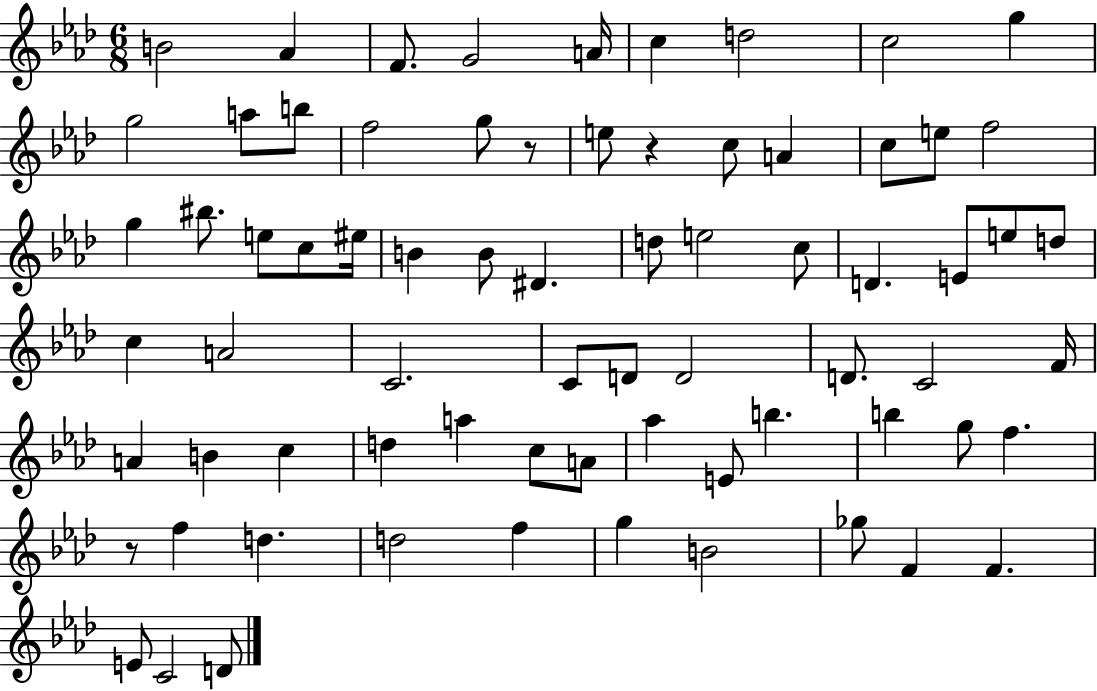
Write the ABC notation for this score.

X:1
T:
M:6/8
L:1/8
K:Ab
=B4 A2 | F3/2 G4 =A/2 | c2 =d4 | c4 g2 |
g4 =a =b | f4 g z | =e z2 c =A2 | c =e f4 |
g2 ^b3/2 =e c ^e/2 | =B2 =B ^D3 | =d =e4 c | =D3 =E =e =d |
c2 =A4 | C6 | C =D =D4 | =D3/2 C4 F/2 |
=A2 =B2 c2 | =d2 =a2 c =A | a2 =E =b3 | =b2 g f3 |
z f2 =d3 | =d4 f2 | g2 =B4 | _g F2 F3 |
=E C4 =D |]